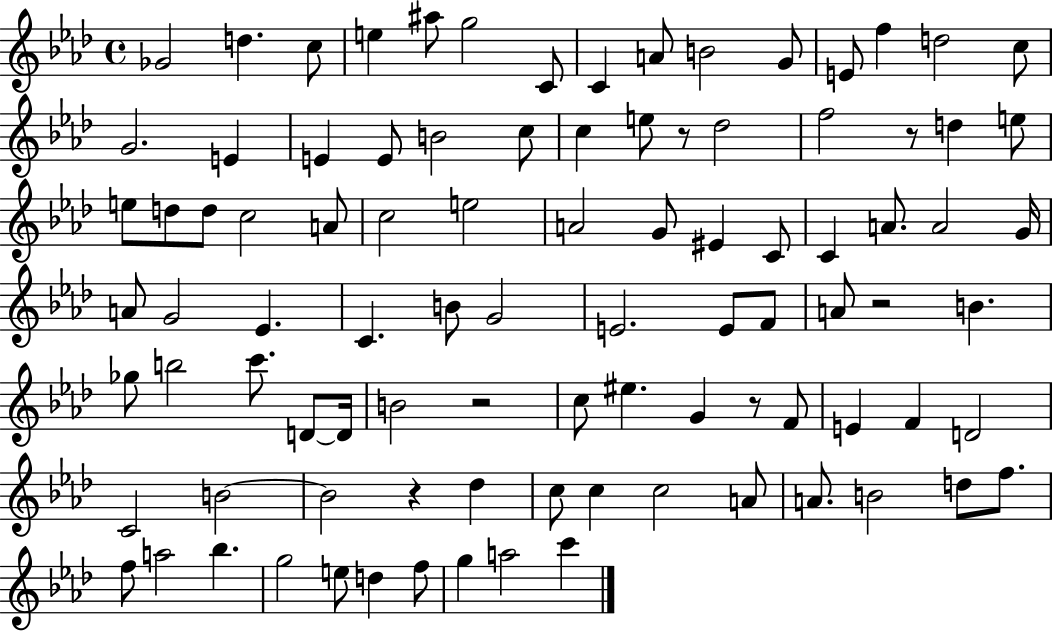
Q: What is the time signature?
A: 4/4